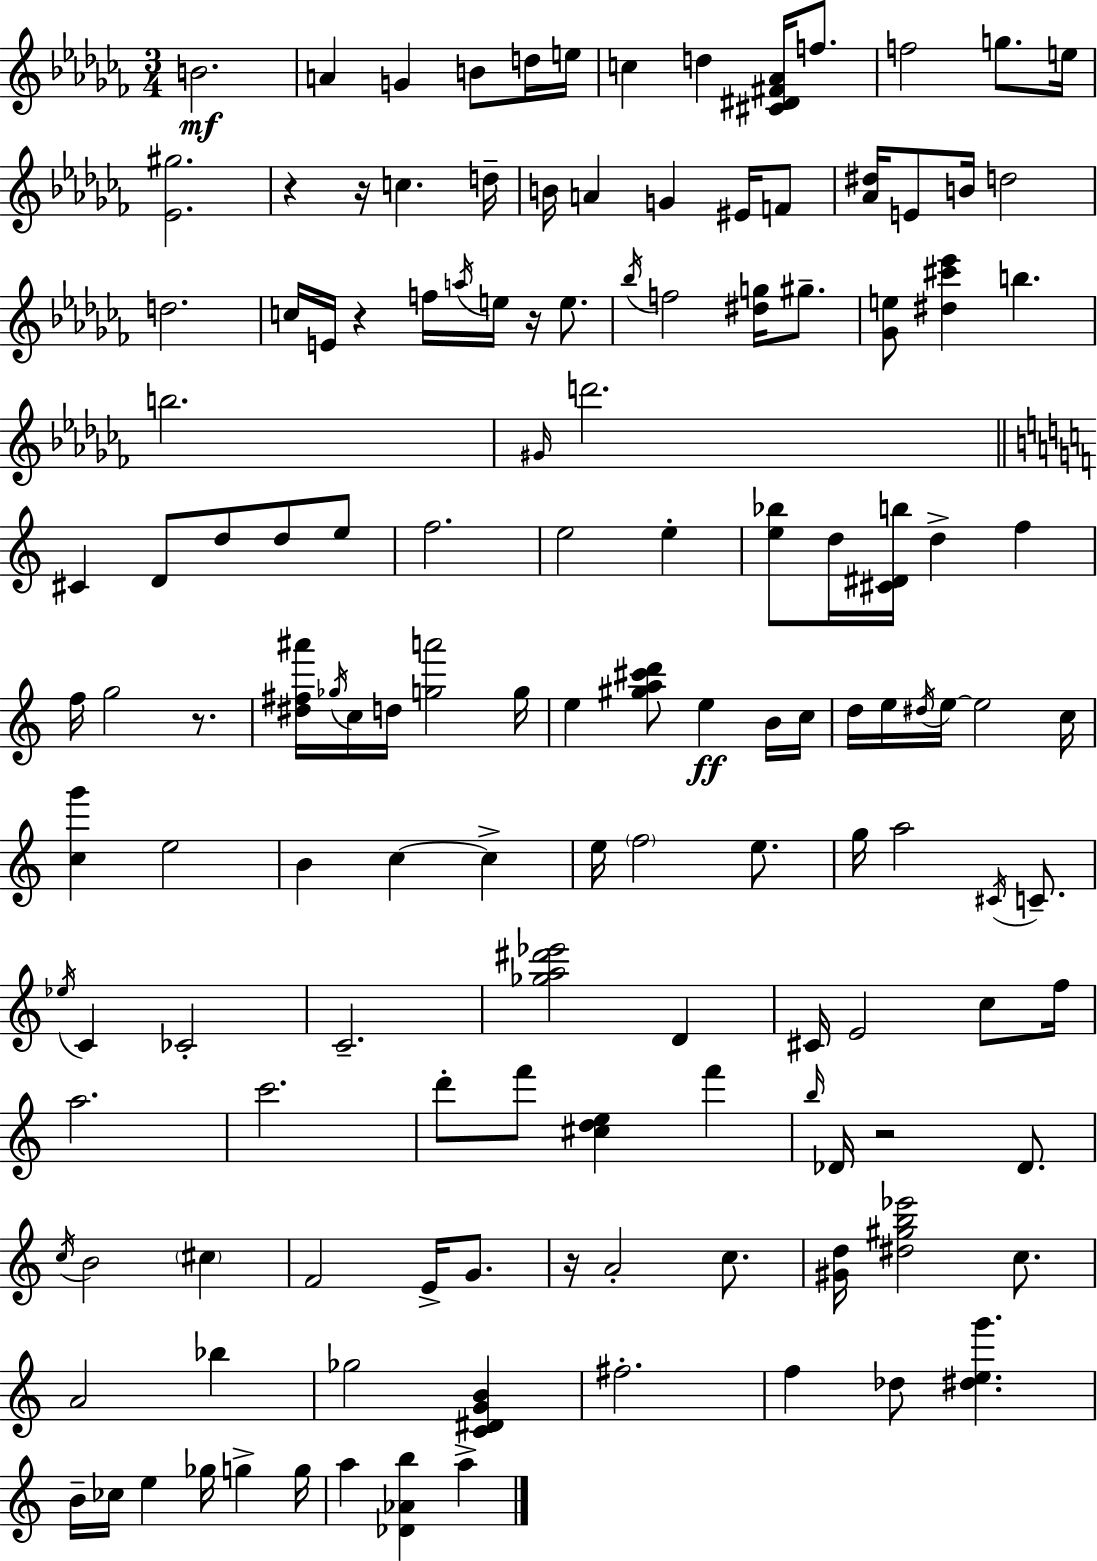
B4/h. A4/q G4/q B4/e D5/s E5/s C5/q D5/q [C#4,D#4,F#4,Ab4]/s F5/e. F5/h G5/e. E5/s [Eb4,G#5]/h. R/q R/s C5/q. D5/s B4/s A4/q G4/q E#4/s F4/e [Ab4,D#5]/s E4/e B4/s D5/h D5/h. C5/s E4/s R/q F5/s {A5/s} E5/s R/s E5/e. {Bb5/s} F5/h [D#5,G5]/s G#5/e. [Gb4,E5]/e [D#5,C#6,Eb6]/q B5/q. B5/h. {G#4/s} D6/h. C#4/q D4/e D5/e D5/e E5/e F5/h. E5/h E5/q [E5,Bb5]/e D5/s [C#4,D#4,B5]/s D5/q F5/q F5/s G5/h R/e. [D#5,F#5,A#6]/s {Gb5/s} C5/s D5/s [G5,A6]/h G5/s E5/q [G#5,A5,C#6,D6]/e E5/q B4/s C5/s D5/s E5/s {D#5/s} E5/s E5/h C5/s [C5,G6]/q E5/h B4/q C5/q C5/q E5/s F5/h E5/e. G5/s A5/h {C#4/s} C4/e. {Eb5/s} C4/q Cb4/h C4/h. [Gb5,A5,D#6,Eb6]/h D4/q C#4/s E4/h C5/e F5/s A5/h. C6/h. D6/e F6/e [C#5,D5,E5]/q F6/q {B5/s} Db4/s R/h Db4/e. {C5/s} B4/h C#5/q F4/h E4/s G4/e. R/s A4/h C5/e. [G#4,D5]/s [D#5,G#5,B5,Eb6]/h C5/e. A4/h Bb5/q Gb5/h [C4,D#4,G4,B4]/q F#5/h. F5/q Db5/e [D#5,E5,G6]/q. B4/s Cb5/s E5/q Gb5/s G5/q G5/s A5/q [Db4,Ab4,B5]/q A5/q